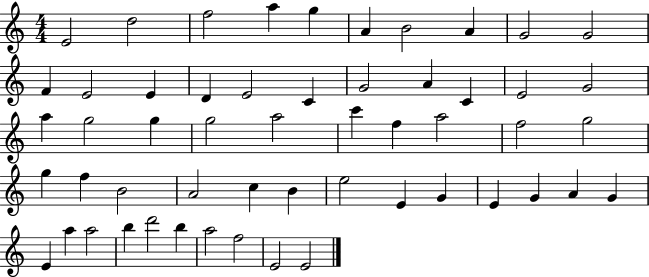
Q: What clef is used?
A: treble